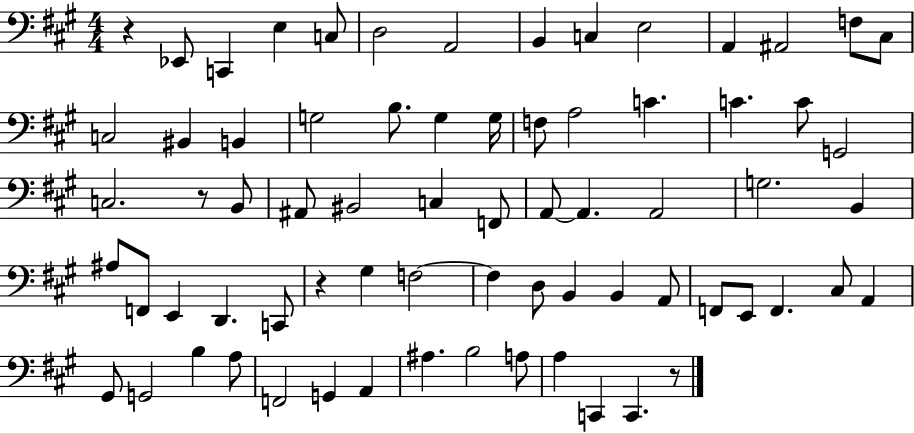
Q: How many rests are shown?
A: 4